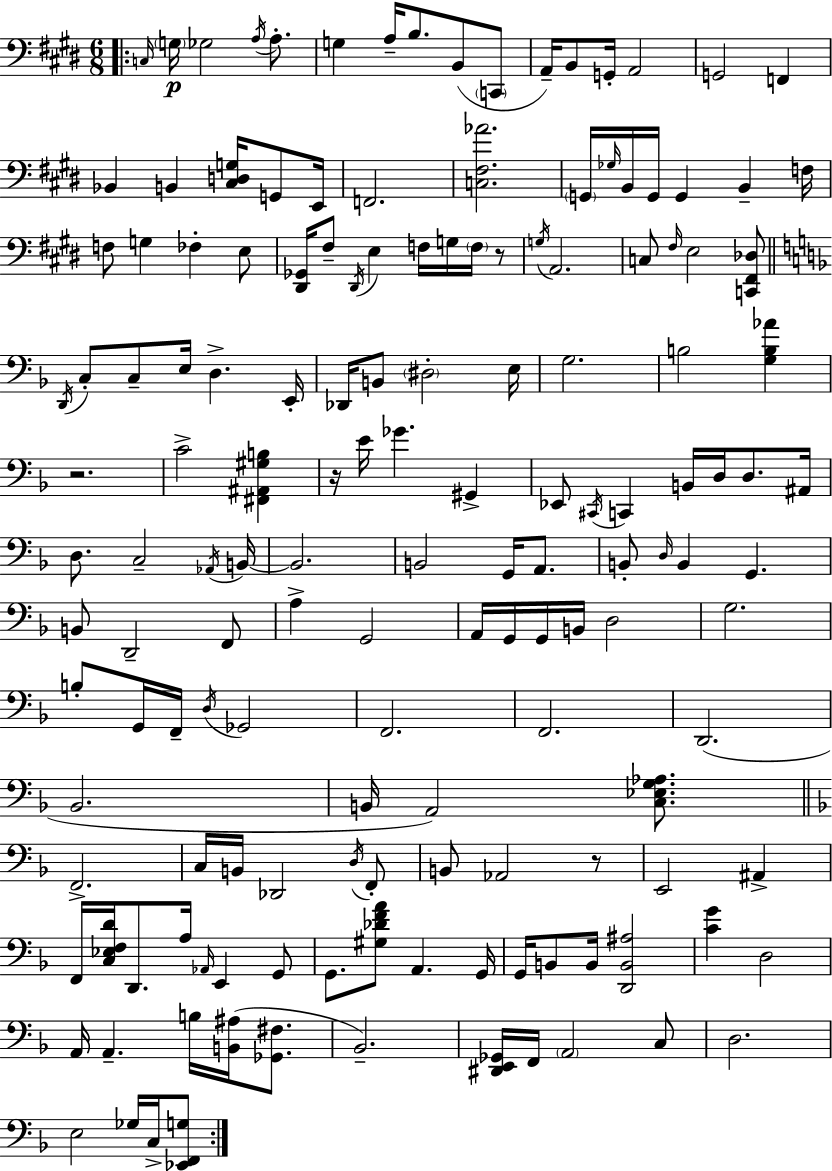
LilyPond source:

{
  \clef bass
  \numericTimeSignature
  \time 6/8
  \key e \major
  \repeat volta 2 { \bar ".|:" \grace { c16 }\p \parenthesize g16 ges2 \acciaccatura { a16 } a8.-. | g4 a16-- b8. b,8( \parenthesize c,8 | a,16--) b,8 g,16-. a,2 | g,2 f,4 | \break bes,4 b,4 <cis d g>16 g,8 e,16 | f,2. | <c fis aes'>2. | \parenthesize g,16 \grace { ges16 } b,16 g,16 g,4 b,4-- f16 | \break f8 g4 fes4-. e8 | <dis, ges,>16 fis8-- \acciaccatura { dis,16 } e4 f16 g16 \parenthesize f16 r8 | \acciaccatura { g16 } a,2. | c8 \grace { fis16 } e2 <c, fis, des>8 | \break \bar "||" \break \key f \major \acciaccatura { d,16 } c8-. c8-- e16 d4.-> e,16-. | des,16 b,8 \parenthesize dis2-. e16 | g2. | b2 <g b aes'>4 | \break r2. | c'2-> <fis, ais, gis b>4 | r16 e'16 ges'4. gis,4-> | ees,8 \acciaccatura { cis,16 } c,4 b,16 d16 d8. ais,16 | \break d8. c2-- \acciaccatura { aes,16 } b,16~ | b,2. | b,2 g,16 a,8. | b,8-. \grace { d16 } b,4 g,4. | \break b,8 d,2-- f,8 | a4-> g,2 | a,16 g,16 g,16 b,16 d2 | g2. | \break b8-. g,16 f,16-- \acciaccatura { d16 } ges,2 | f,2. | f,2. | d,2.( | \break bes,2. | b,16 a,2) <c ees g aes>8. | \bar "||" \break \key d \minor f,2.-> | c16 b,16 des,2 \acciaccatura { d16 } f,8-. | b,8 aes,2 r8 | e,2 ais,4-> | \break f,16 <c ees f d'>16 d,8. a16 \grace { aes,16 } e,4 g,8 | g,8. <gis des' f' a'>8 a,4. g,16 | g,16 b,8 b,16 <d, b, ais>2 | <c' g'>4 d2 | \break a,16 a,4.-- b16 <b, ais>16( <ges, fis>8. | bes,2.--) | <dis, e, ges,>16 f,16 \parenthesize a,2 c8 | d2. | \break e2 ges16 c16-> <ees, f, g>8 | }
}